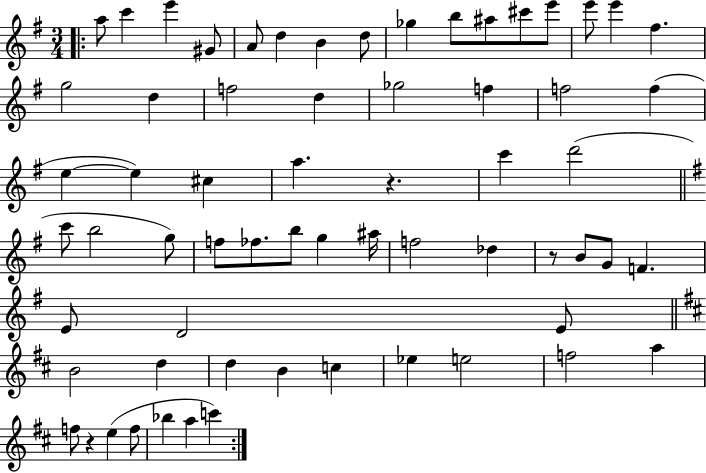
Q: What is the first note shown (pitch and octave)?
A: A5